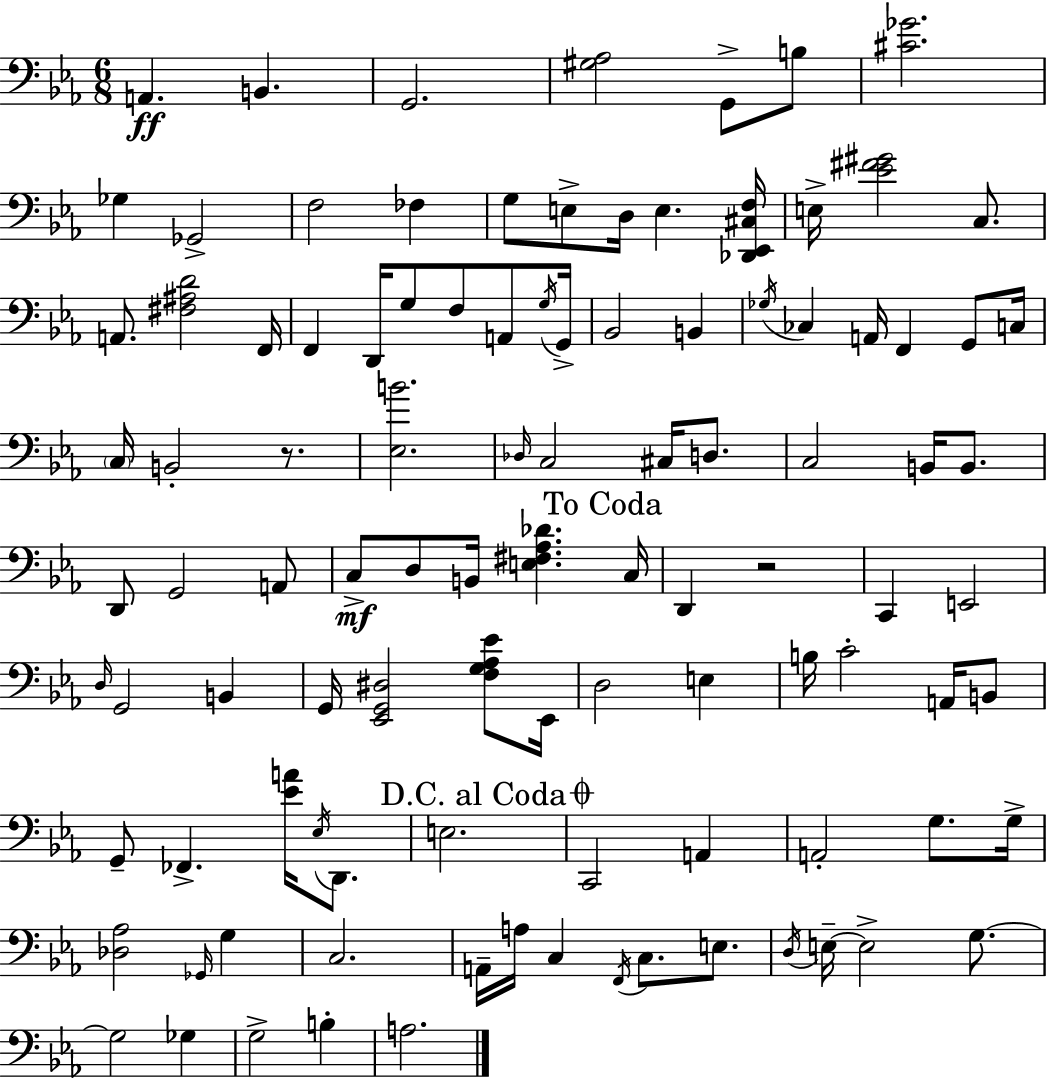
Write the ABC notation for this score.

X:1
T:
M:6/8
L:1/8
K:Eb clef=bass
!ff!=A,,3 =B,,3 | G,,6 | [^G,A,]4 !accent!=G,, =B, | [^C_G]6 |
_G,2 !accent!_G,,4 | F,4 _F,2 | G, !accent!=E, D,/2 =E,3 [_D,,_E,,^C,F,]/2 | !accent!=E,/2 [_E^F^G]4 C,3/2 |
=A,,3/2 [^F,^A,D]4 =F,,/2 | F,,2 D,,/2 G, F, =A,, {/G,/2} !accent!G,,/2 | B,,4 =B,,2 | {/_G,/2} _C,2 =A,,/2 F,,2 =G,, =C,/2 |
C,/2 .=B,,4 z3/2 | [E,=B]6 | {_D,/2} C,4 ^C,/2 =D,3/2 | C,4 =B,,/2 =B,,3/2 |
D,, G,,4 =A,, | !mf!!accent!C, D, =B,,/2 [=E,^F,A,_D]3 C,/2 "^To Coda"| D,,2 z4 | C,,2 =E,,4 |
{D,/2} G,,4 =B,,2 | G,,/2 [E,,G,,^D,]4 [F,G,A,E] E,,/2 | D,4 =E,2 | =B,/2 .C4 =A,,/2 =B,, |
!tenuto!G,, !accent!_F,,3 [E=A]/2 {/E,/2} D,,3/2 | =E,6 "^D.C. al Coda"| !coda!C,,4 =A,,2 | .=A,,4 G,3/2 !accent!G,/2 |
[_D,A,]4 {_G,,/2} =G,2 | C,6 | !tenuto!=A,,/2 =A,/2 C,2 {/F,,/2} C,3/2 =E,3/2 | {/D,/2} !tenuto!=E,/2- !accent!=E,4 G,3/2- |
G,4 _G,2 | !accent!G,4 .=B,2 | =A,6 |]